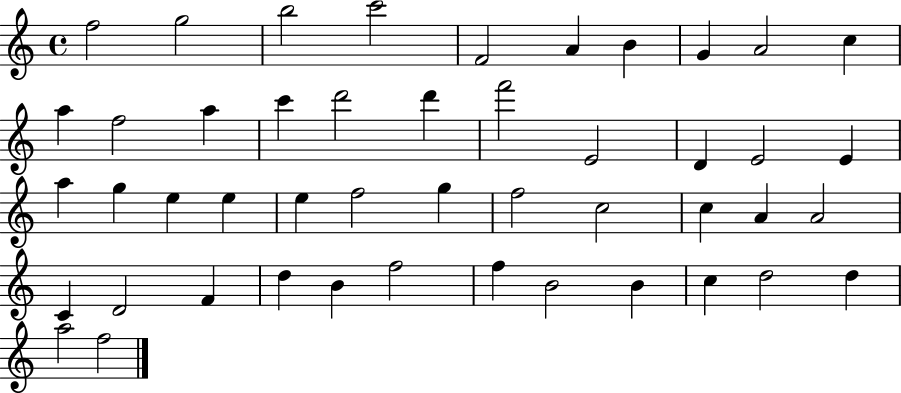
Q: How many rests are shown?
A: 0